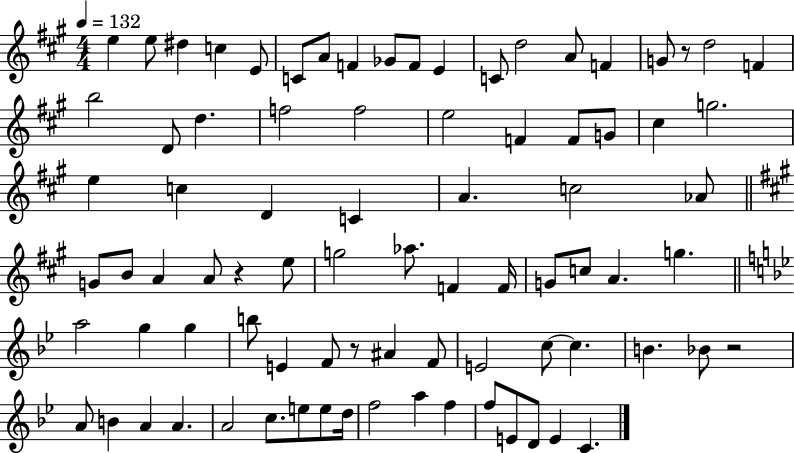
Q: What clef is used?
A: treble